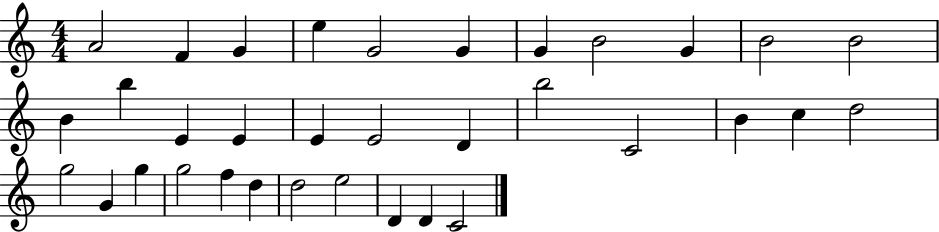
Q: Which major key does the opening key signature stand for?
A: C major